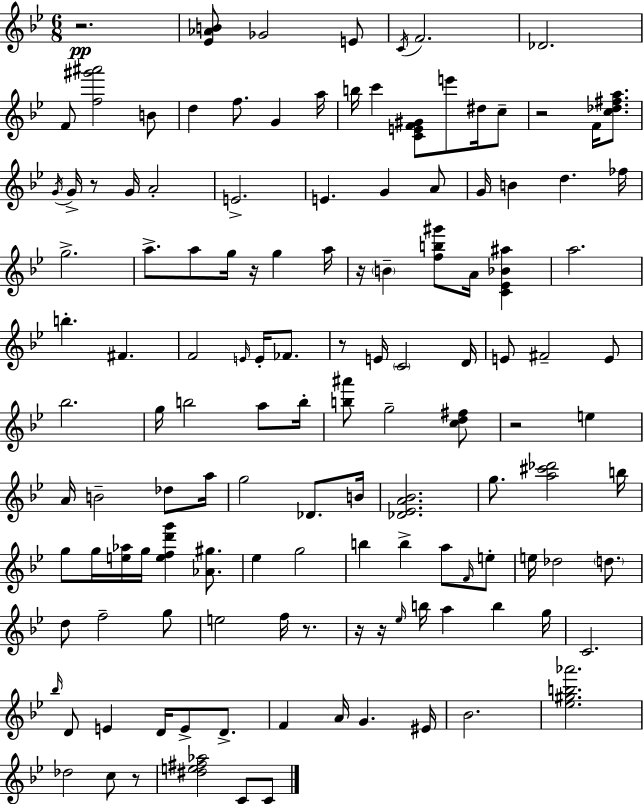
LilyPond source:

{
  \clef treble
  \numericTimeSignature
  \time 6/8
  \key bes \major
  r2.\pp | <ees' aes' b'>8 ges'2 e'8 | \acciaccatura { c'16 } f'2. | des'2. | \break f'8 <f'' gis''' ais'''>2 b'8 | d''4 f''8. g'4 a''16 | b''16 c'''4 <c' e' f' gis'>8 e'''8 dis''16 c''8-- | r2 f'16 <c'' des'' fis'' a''>8. | \break \acciaccatura { g'16 } g'16-> r8 g'16 a'2-. | e'2.-> | e'4. g'4 a'8 | g'16 b'4 d''4. fes''16 | \break g''2.-> | a''8.-> a''8 g''16 r16 g''4 a''16 | r16 \parenthesize b'4-- <f'' b'' gis'''>8 a'16 <c' ees' bes' ais''>4 | a''2. | \break b''4.-. fis'4. | f'2 \grace { e'16 } e'16-. fes'8. | r8 e'16 \parenthesize c'2 d'16 | e'8 fis'2-- e'8 | \break bes''2. | g''16 b''2 a''8 b''16-. | <b'' ais'''>8 g''2-- <c'' d'' fis''>8 | r2 e''4 | \break a'16 b'2-- des''8 a''16 | g''2 des'8. b'16 | <des' ees' a' bes'>2. | g''8. <a'' cis''' des'''>2 b''16 | \break g''8 g''16 <e'' aes''>16 g''16 <e'' f'' d''' g'''>4 <aes' gis''>8. | ees''4 g''2 | b''4 b''4-> a''8 \grace { f'16 } e''8-. | e''16 des''2 \parenthesize d''8. | \break d''8 f''2-- g''8 | e''2 f''16 r8. | r16 r16 \grace { ees''16 } b''16 a''4 b''4 g''16 | c'2. | \break \grace { bes''16 } d'8 e'4 d'16 e'8-> d'8.-> | f'4 a'16 g'4. eis'16 | bes'2. | <ees'' gis'' b'' aes'''>2. | \break des''2 c''8 r8 | <dis'' e'' fis'' aes''>2 c'8 c'8 | \bar "|."
}